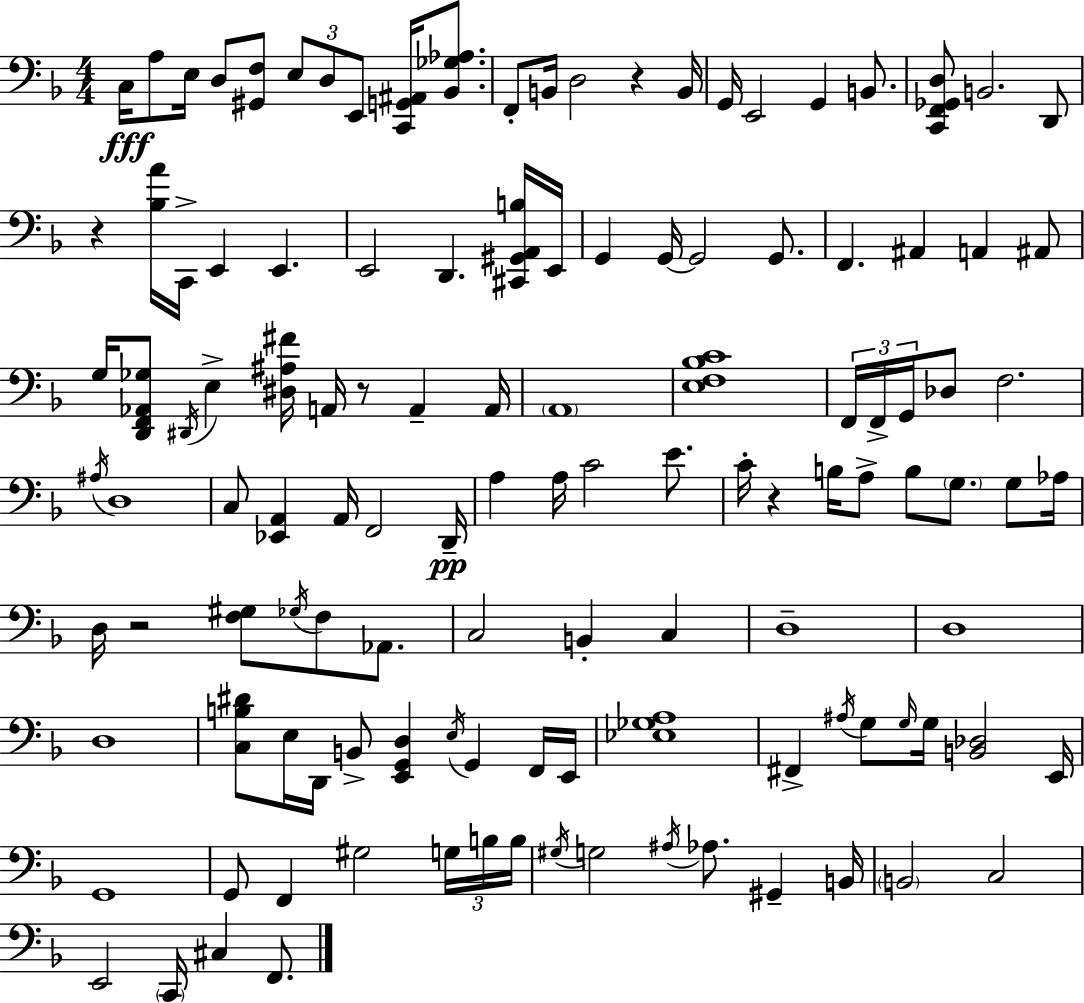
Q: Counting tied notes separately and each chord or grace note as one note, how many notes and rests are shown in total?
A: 122